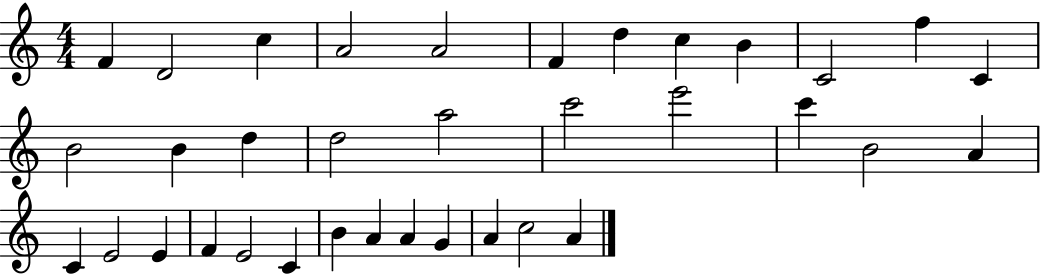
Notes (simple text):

F4/q D4/h C5/q A4/h A4/h F4/q D5/q C5/q B4/q C4/h F5/q C4/q B4/h B4/q D5/q D5/h A5/h C6/h E6/h C6/q B4/h A4/q C4/q E4/h E4/q F4/q E4/h C4/q B4/q A4/q A4/q G4/q A4/q C5/h A4/q